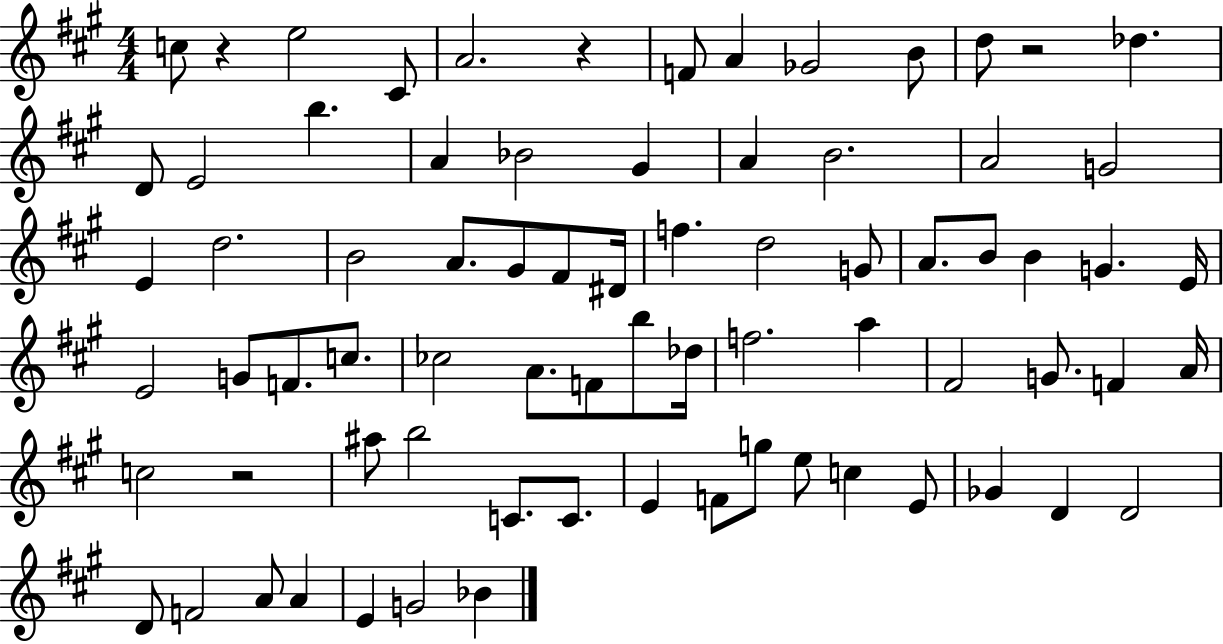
C5/e R/q E5/h C#4/e A4/h. R/q F4/e A4/q Gb4/h B4/e D5/e R/h Db5/q. D4/e E4/h B5/q. A4/q Bb4/h G#4/q A4/q B4/h. A4/h G4/h E4/q D5/h. B4/h A4/e. G#4/e F#4/e D#4/s F5/q. D5/h G4/e A4/e. B4/e B4/q G4/q. E4/s E4/h G4/e F4/e. C5/e. Cb5/h A4/e. F4/e B5/e Db5/s F5/h. A5/q F#4/h G4/e. F4/q A4/s C5/h R/h A#5/e B5/h C4/e. C4/e. E4/q F4/e G5/e E5/e C5/q E4/e Gb4/q D4/q D4/h D4/e F4/h A4/e A4/q E4/q G4/h Bb4/q